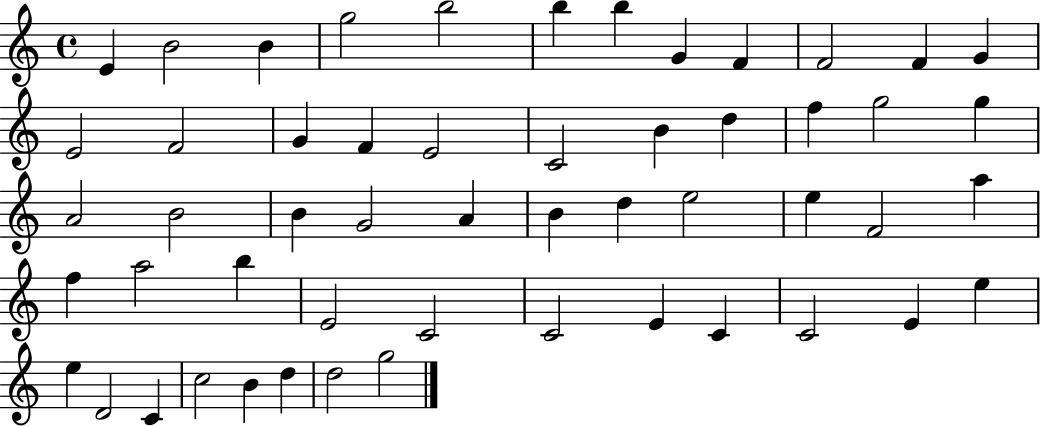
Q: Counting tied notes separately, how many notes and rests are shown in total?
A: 53